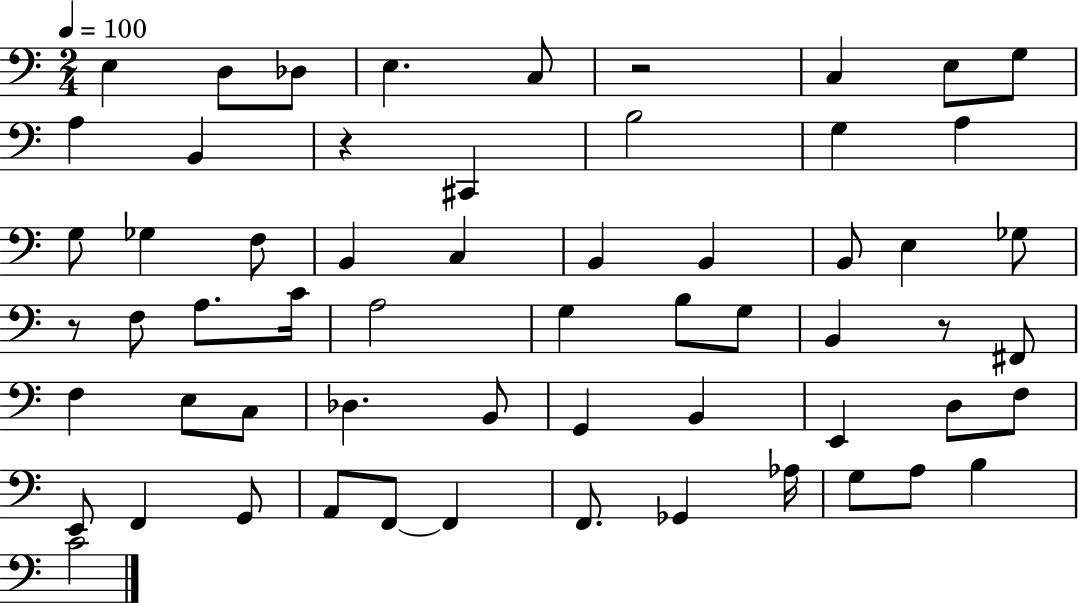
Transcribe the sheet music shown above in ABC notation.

X:1
T:
M:2/4
L:1/8
Q:1/4=100
K:C clef=bass
E,2 D, _D, | E,3 C, | z4 | C,2 E, G, |
A,2 B,,2 | z2 ^C,,2 | B,4 | G,2 A,2 |
G, _G,2 F, | B,,2 C,2 | B,,2 B,,2 | B,, E,2 _G, |
z F, A,3/2 C/2 | A,4 | G,2 B, G, | B,,2 z ^F,, |
F,2 E, C, | _D,3 B,, | G,,2 B,,2 | E,,2 D, F, |
E,, F,,2 G,, | A,, F,,- F,,2 | F,,3/2 _G,,2 _A,/2 | G, A, B,2 |
C4 |]